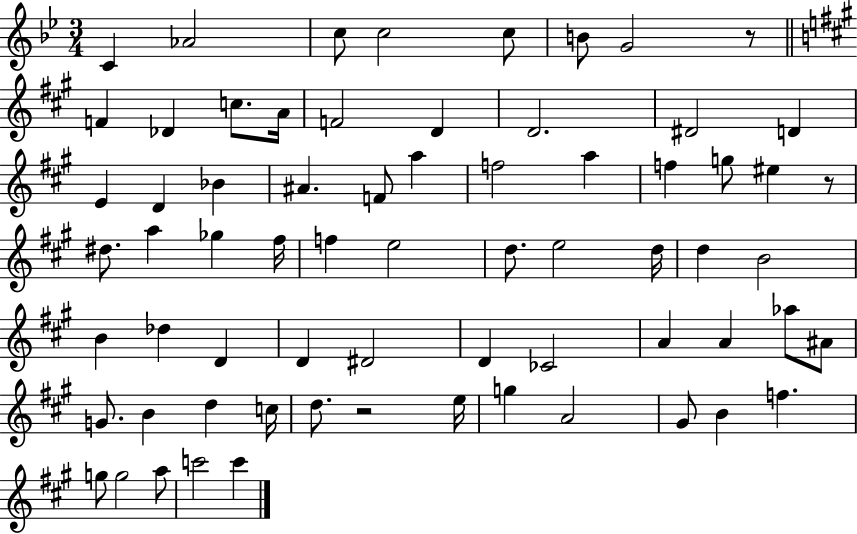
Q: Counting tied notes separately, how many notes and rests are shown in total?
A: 68